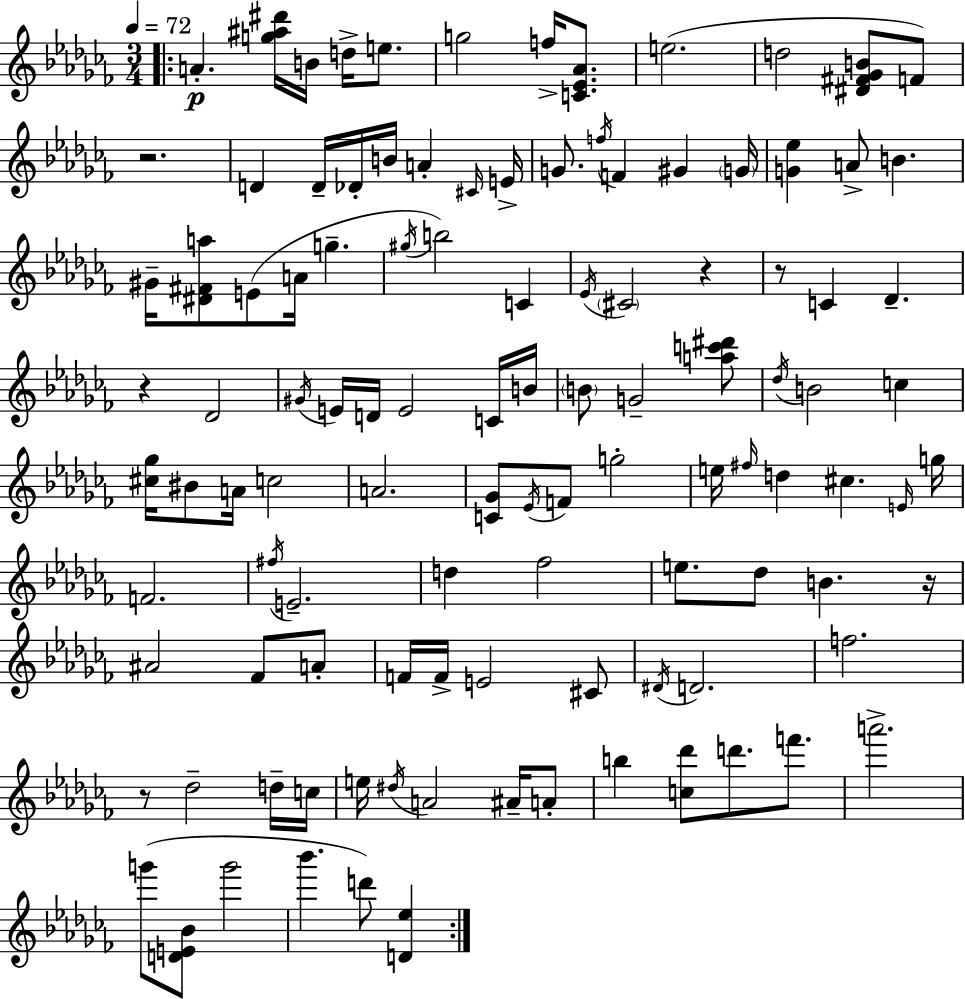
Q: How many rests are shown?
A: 6